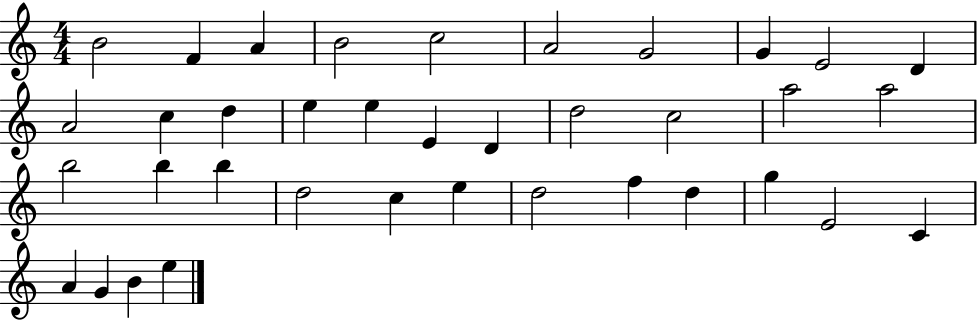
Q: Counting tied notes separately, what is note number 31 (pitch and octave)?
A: G5